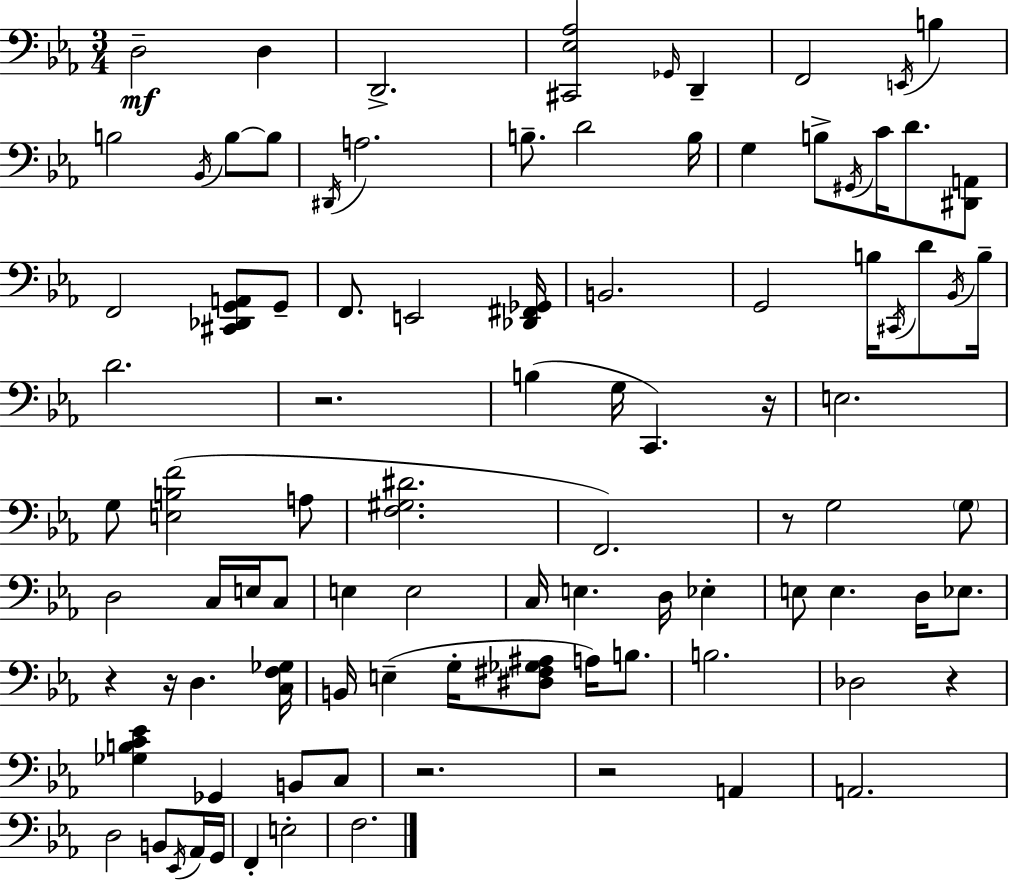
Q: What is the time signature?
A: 3/4